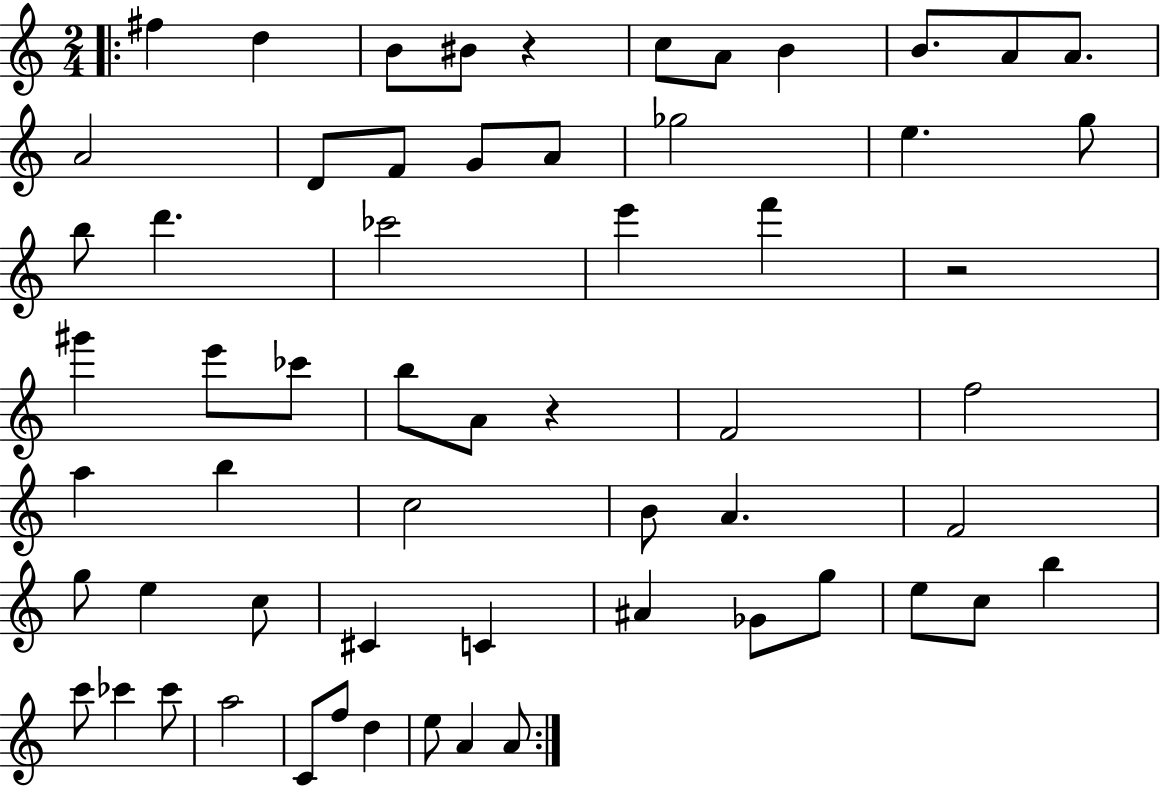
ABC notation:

X:1
T:
M:2/4
L:1/8
K:C
|: ^f2 d2 | B ^B z2 | c A B2 | B3/2 A A3/2 |
A4 | D F G A | _g4 | e3 g |
b d'3 | _c'4 | e'2 f'2 | z4 |
^g'2 e' _c' | b A z2 | F4 | f4 |
a2 b2 | c4 | B A3 | F4 |
g e2 c | ^C2 =C2 | ^A2 _G =g | e c b2 |
c' _c'2 _c' | a4 | C f d2 | e A2 A :|